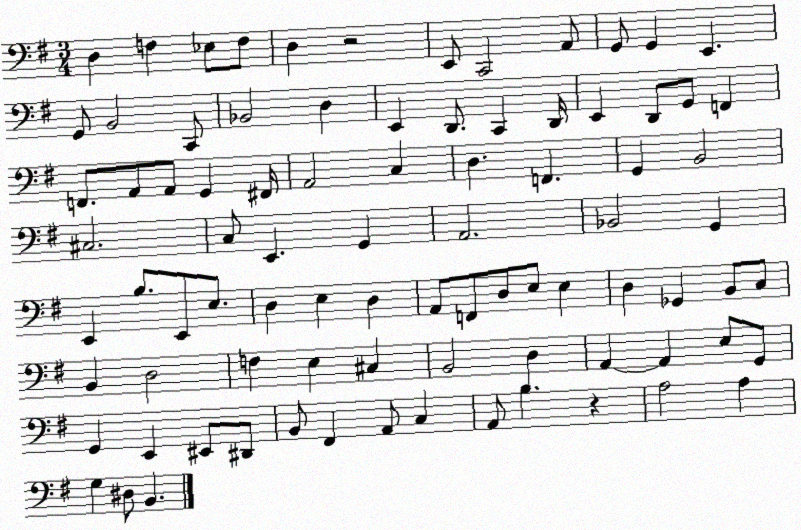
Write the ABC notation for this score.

X:1
T:
M:3/4
L:1/8
K:G clef=bass
D,2 =F,2 _E, =F, | D,2 z4 | E,, C,,4 A,, | G,, G,,2 E,,3 |
G,, B,,4 C,, | _B,,4 D,2 | E,,2 D,,3/2 C,,2 D,,/2 | E,,2 D,, G,, =F,,2 |
=F,,3/2 A,, A,, G,,2 ^F,,/2 | A,,4 C,2 | D,3 =F,,3 | G,,2 B,,4 |
^C,6 | C, E,,3 G,,2 | A,,6 | _B,,4 G,,2 |
E,,2 B,3/2 E,, E,3/2 | D,2 E,2 D,2 | A,, =F,, D, E, E,2 | D,2 _G,,2 B,, C, |
B,,2 D,4 | =F,2 E,2 ^C,2 | B,,4 D,2 | A,,2- A,,2 E, G,, |
G,,2 E,,2 ^E,, ^D,, | B,, F,,2 A,, C,2 | A,, B,3 z2 | A,4 A,2 |
G,2 ^D, B,,3 |]